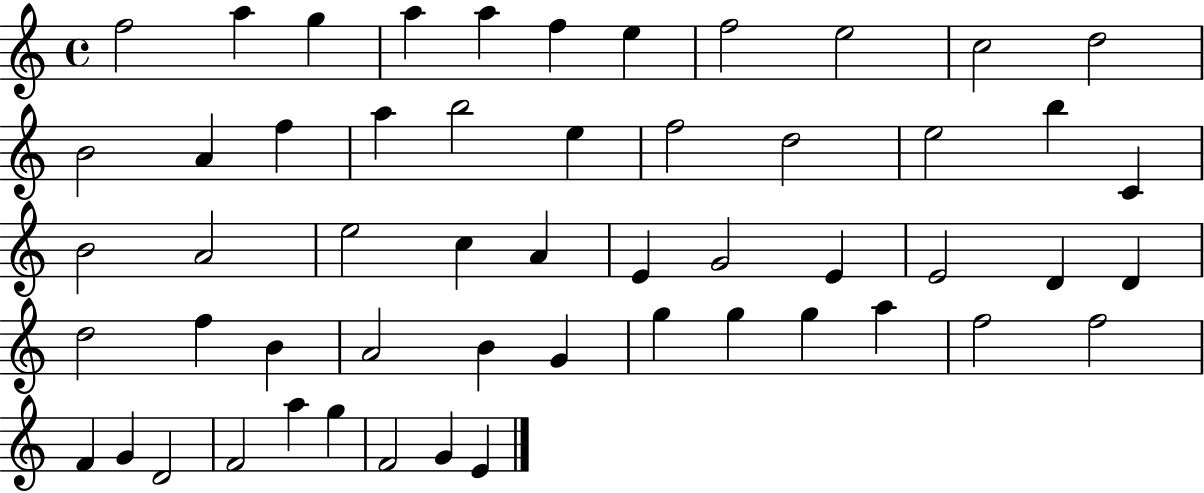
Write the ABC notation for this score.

X:1
T:
M:C
L:1/8
K:C
f4 a2 g2 | a2 a2 f2 e2 | f4 e4 | c4 d4 |
B4 A2 f2 | a2 b4 e2 | f4 d4 | e4 b2 C2 |
B4 A4 | e4 c2 A2 | E2 G4 E2 | E4 D2 D2 |
d4 f2 B2 | A4 B2 G2 | g2 g2 g2 a2 | f4 f4 |
F2 G2 D4 | F4 a2 g2 | F4 G2 E2 |]